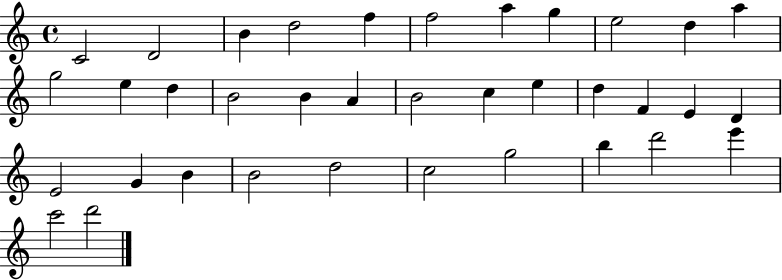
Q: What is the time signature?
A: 4/4